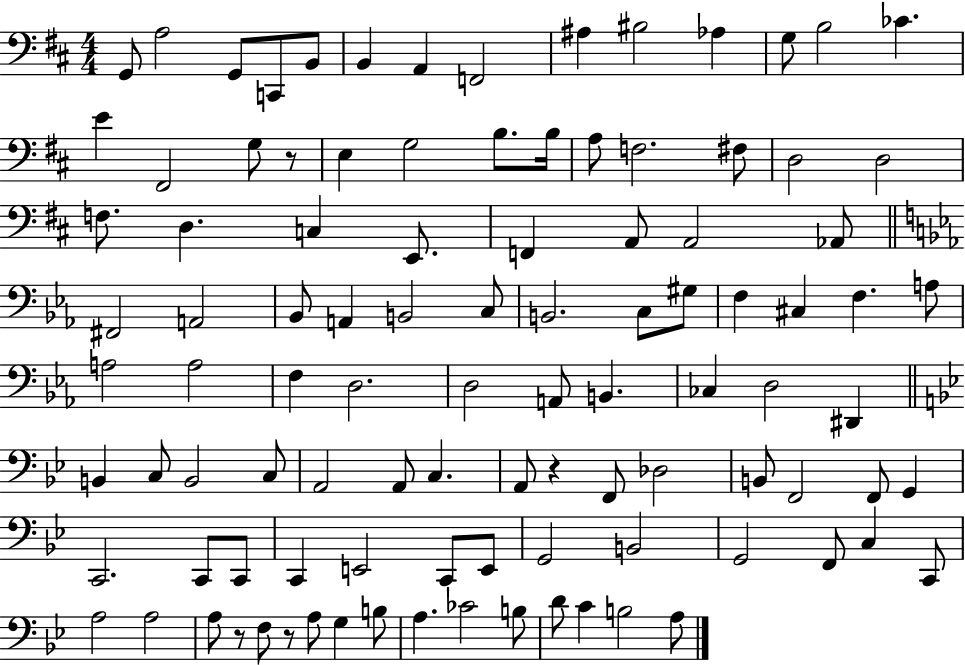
G2/e A3/h G2/e C2/e B2/e B2/q A2/q F2/h A#3/q B#3/h Ab3/q G3/e B3/h Cb4/q. E4/q F#2/h G3/e R/e E3/q G3/h B3/e. B3/s A3/e F3/h. F#3/e D3/h D3/h F3/e. D3/q. C3/q E2/e. F2/q A2/e A2/h Ab2/e F#2/h A2/h Bb2/e A2/q B2/h C3/e B2/h. C3/e G#3/e F3/q C#3/q F3/q. A3/e A3/h A3/h F3/q D3/h. D3/h A2/e B2/q. Cb3/q D3/h D#2/q B2/q C3/e B2/h C3/e A2/h A2/e C3/q. A2/e R/q F2/e Db3/h B2/e F2/h F2/e G2/q C2/h. C2/e C2/e C2/q E2/h C2/e E2/e G2/h B2/h G2/h F2/e C3/q C2/e A3/h A3/h A3/e R/e F3/e R/e A3/e G3/q B3/e A3/q. Cb4/h B3/e D4/e C4/q B3/h A3/e